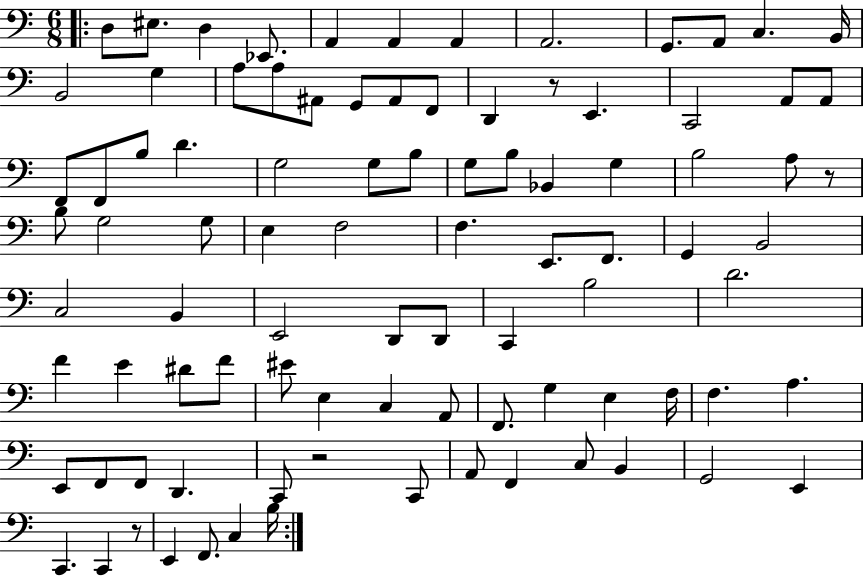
D3/e E#3/e. D3/q Eb2/e. A2/q A2/q A2/q A2/h. G2/e. A2/e C3/q. B2/s B2/h G3/q A3/e A3/e A#2/e G2/e A#2/e F2/e D2/q R/e E2/q. C2/h A2/e A2/e F2/e F2/e B3/e D4/q. G3/h G3/e B3/e G3/e B3/e Bb2/q G3/q B3/h A3/e R/e B3/e G3/h G3/e E3/q F3/h F3/q. E2/e. F2/e. G2/q B2/h C3/h B2/q E2/h D2/e D2/e C2/q B3/h D4/h. F4/q E4/q D#4/e F4/e E#4/e E3/q C3/q A2/e F2/e. G3/q E3/q F3/s F3/q. A3/q. E2/e F2/e F2/e D2/q. C2/e R/h C2/e A2/e F2/q C3/e B2/q G2/h E2/q C2/q. C2/q R/e E2/q F2/e. C3/q B3/s